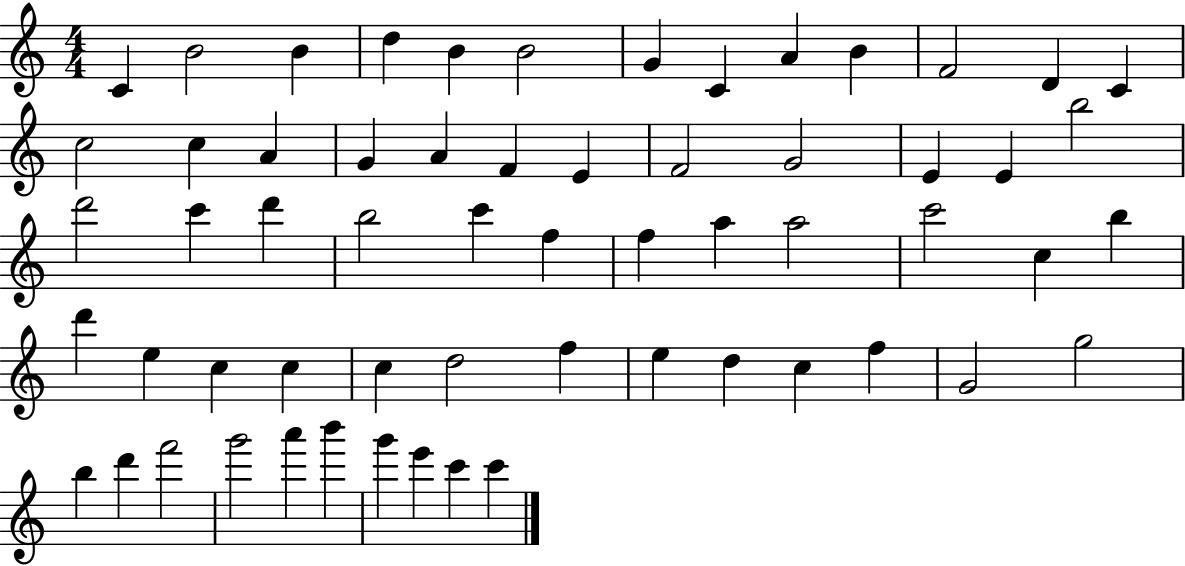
{
  \clef treble
  \numericTimeSignature
  \time 4/4
  \key c \major
  c'4 b'2 b'4 | d''4 b'4 b'2 | g'4 c'4 a'4 b'4 | f'2 d'4 c'4 | \break c''2 c''4 a'4 | g'4 a'4 f'4 e'4 | f'2 g'2 | e'4 e'4 b''2 | \break d'''2 c'''4 d'''4 | b''2 c'''4 f''4 | f''4 a''4 a''2 | c'''2 c''4 b''4 | \break d'''4 e''4 c''4 c''4 | c''4 d''2 f''4 | e''4 d''4 c''4 f''4 | g'2 g''2 | \break b''4 d'''4 f'''2 | g'''2 a'''4 b'''4 | g'''4 e'''4 c'''4 c'''4 | \bar "|."
}